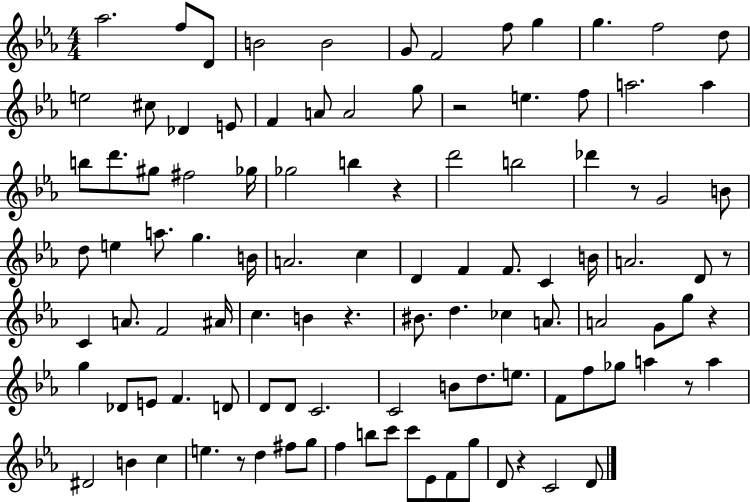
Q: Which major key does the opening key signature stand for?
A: Eb major